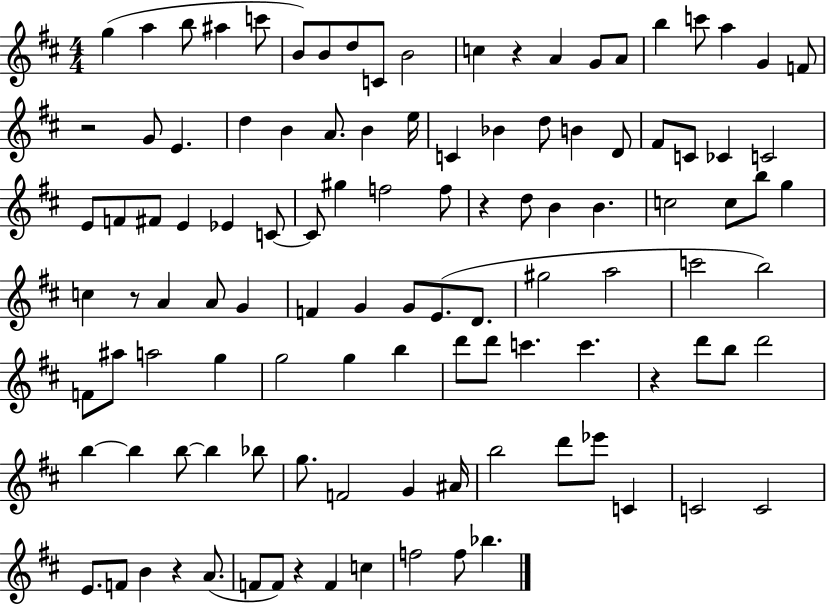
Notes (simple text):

G5/q A5/q B5/e A#5/q C6/e B4/e B4/e D5/e C4/e B4/h C5/q R/q A4/q G4/e A4/e B5/q C6/e A5/q G4/q F4/e R/h G4/e E4/q. D5/q B4/q A4/e. B4/q E5/s C4/q Bb4/q D5/e B4/q D4/e F#4/e C4/e Cb4/q C4/h E4/e F4/e F#4/e E4/q Eb4/q C4/e C4/e G#5/q F5/h F5/e R/q D5/e B4/q B4/q. C5/h C5/e B5/e G5/q C5/q R/e A4/q A4/e G4/q F4/q G4/q G4/e E4/e. D4/e. G#5/h A5/h C6/h B5/h F4/e A#5/e A5/h G5/q G5/h G5/q B5/q D6/e D6/e C6/q. C6/q. R/q D6/e B5/e D6/h B5/q B5/q B5/e B5/q Bb5/e G5/e. F4/h G4/q A#4/s B5/h D6/e Eb6/e C4/q C4/h C4/h E4/e. F4/e B4/q R/q A4/e. F4/e F4/e R/q F4/q C5/q F5/h F5/e Bb5/q.